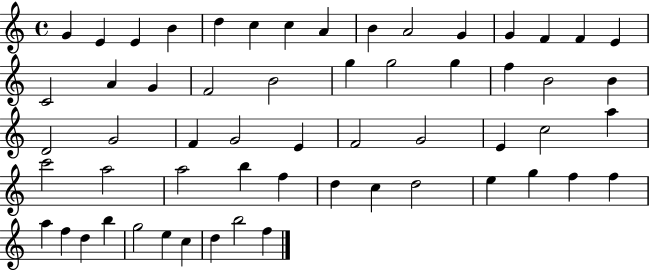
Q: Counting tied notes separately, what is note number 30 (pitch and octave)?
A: G4